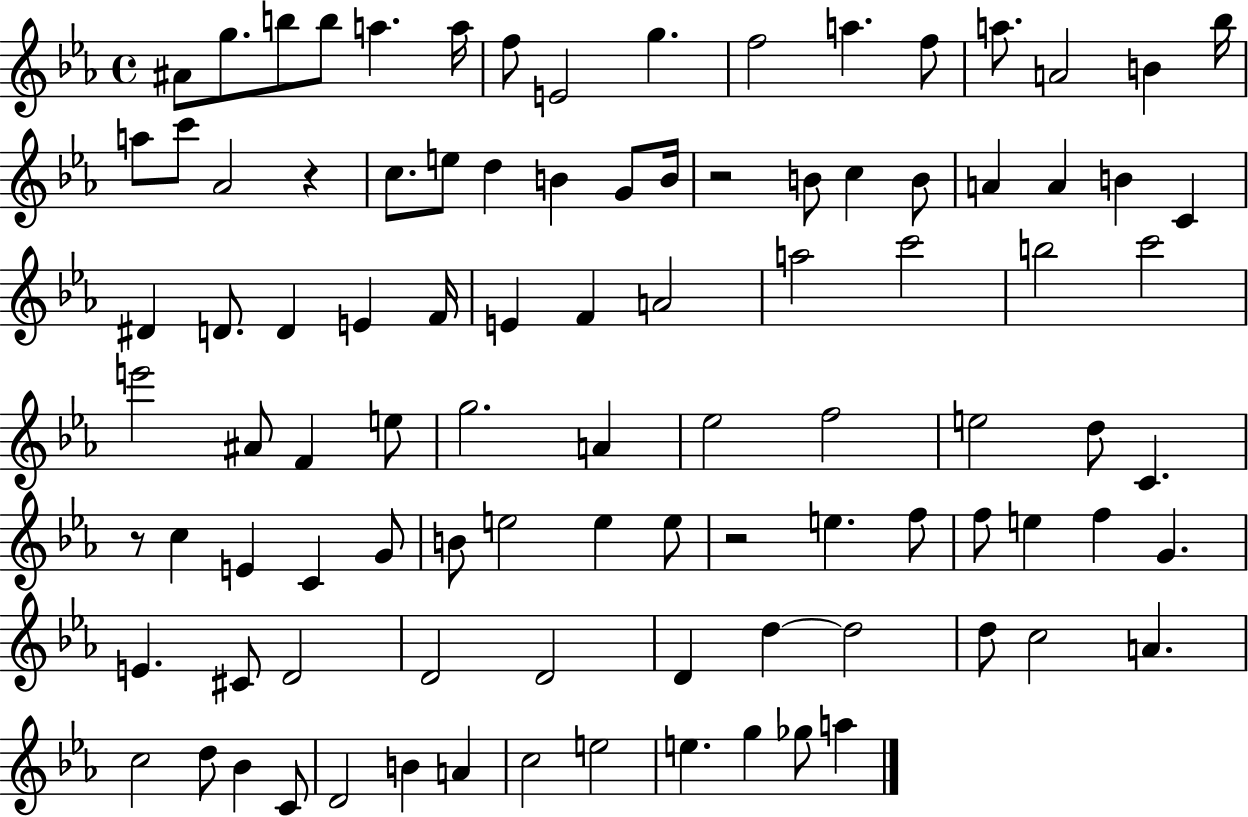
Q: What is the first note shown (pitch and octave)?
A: A#4